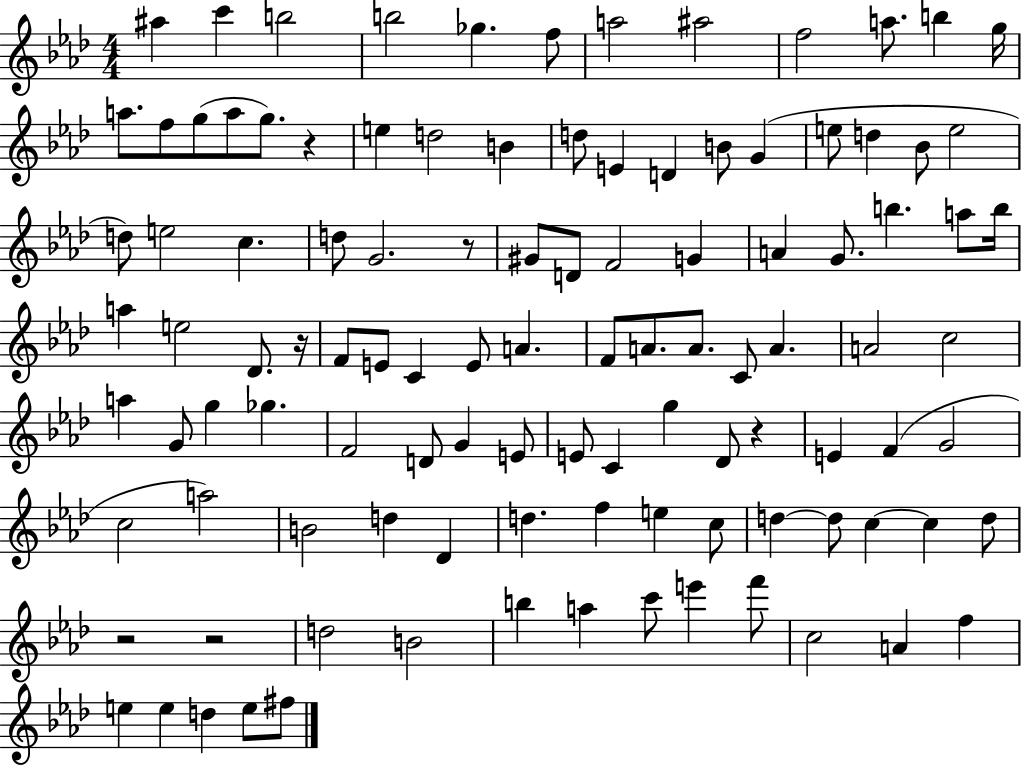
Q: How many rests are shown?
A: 6